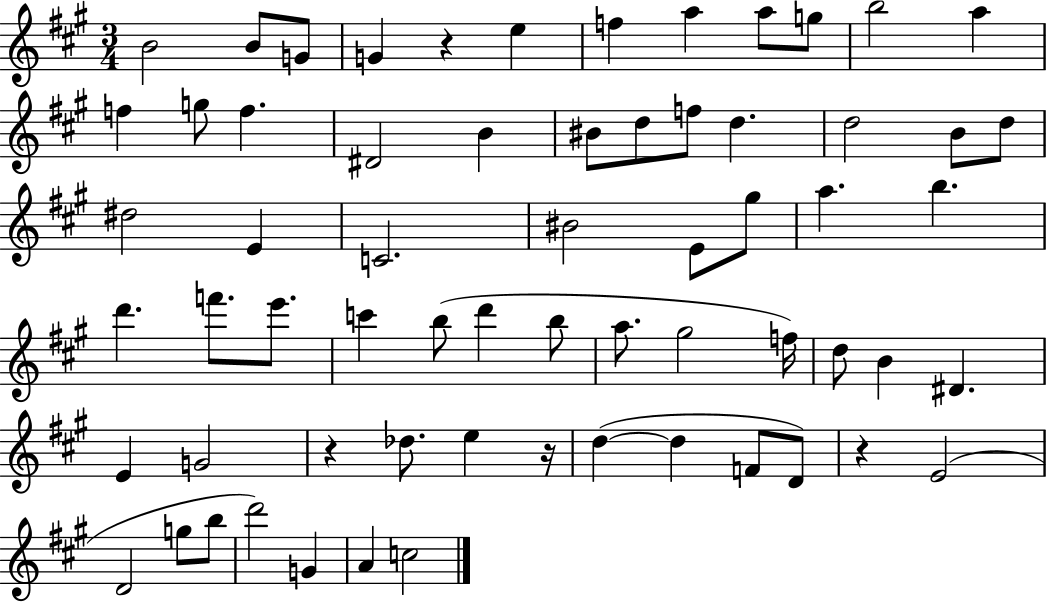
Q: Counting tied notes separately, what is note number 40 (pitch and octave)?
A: G#5